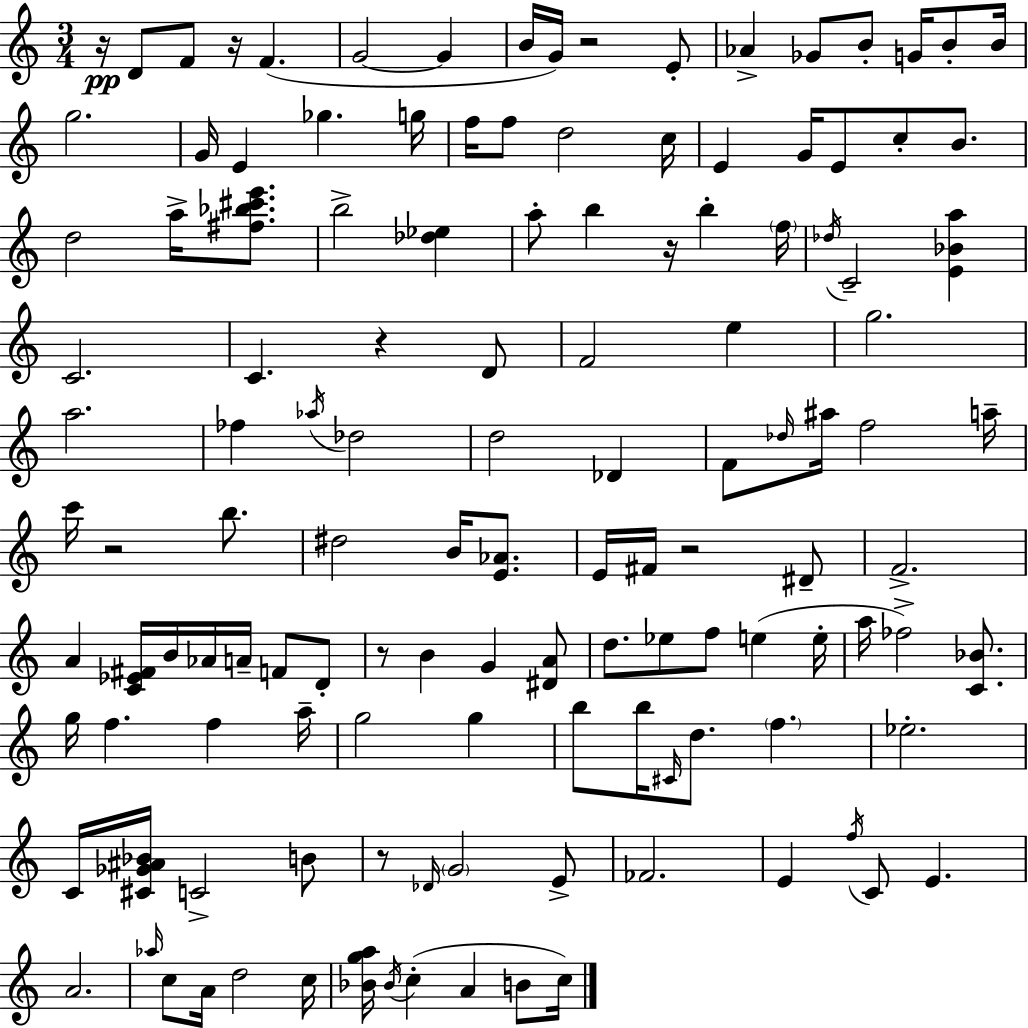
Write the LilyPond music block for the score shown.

{
  \clef treble
  \numericTimeSignature
  \time 3/4
  \key a \minor
  r16\pp d'8 f'8 r16 f'4.( | g'2~ g'4 | b'16 g'16) r2 e'8-. | aes'4-> ges'8 b'8-. g'16 b'8-. b'16 | \break g''2. | g'16 e'4 ges''4. g''16 | f''16 f''8 d''2 c''16 | e'4 g'16 e'8 c''8-. b'8. | \break d''2 a''16-> <fis'' bes'' cis''' e'''>8. | b''2-> <des'' ees''>4 | a''8-. b''4 r16 b''4-. \parenthesize f''16 | \acciaccatura { des''16 } c'2-- <e' bes' a''>4 | \break c'2. | c'4. r4 d'8 | f'2 e''4 | g''2. | \break a''2. | fes''4 \acciaccatura { aes''16 } des''2 | d''2 des'4 | f'8 \grace { des''16 } ais''16 f''2 a''16-- | \break c'''16 r2 b''8. | dis''2 b'16 <e' aes'>8. | e'16 fis'16 r2 dis'8-- | f'2.-> | \break a'4 <c' ees' fis'>16 b'16 aes'16 a'16-- f'8 d'8-. | r8 b'4 g'4 <dis' a'>8 | d''8. ees''8 f''8 e''4( e''16-. | a''16 fes''2->) <c' bes'>8. | \break g''16 f''4. f''4 a''16-- | g''2 g''4 | b''8 b''16 \grace { cis'16 } d''8. \parenthesize f''4. | ees''2.-. | \break c'16 <cis' ges' ais' bes'>16 c'2-> b'8 | r8 \grace { des'16 } \parenthesize g'2 e'8-> | fes'2. | e'4 \acciaccatura { f''16 } c'8 e'4. | \break a'2. | \grace { aes''16 } c''8 a'16 d''2 c''16 | <bes' g'' a''>16 \acciaccatura { bes'16 }( c''4-. a'4 b'8 c''16) | \bar "|."
}